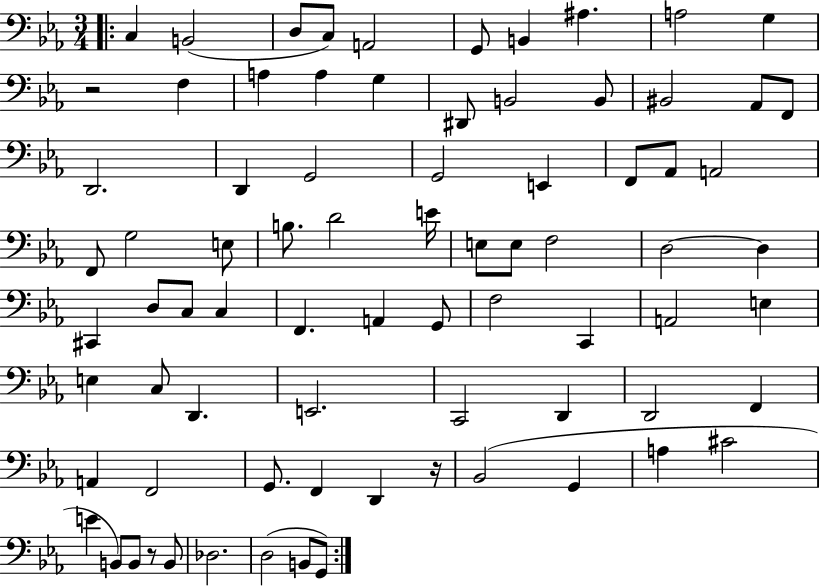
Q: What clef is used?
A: bass